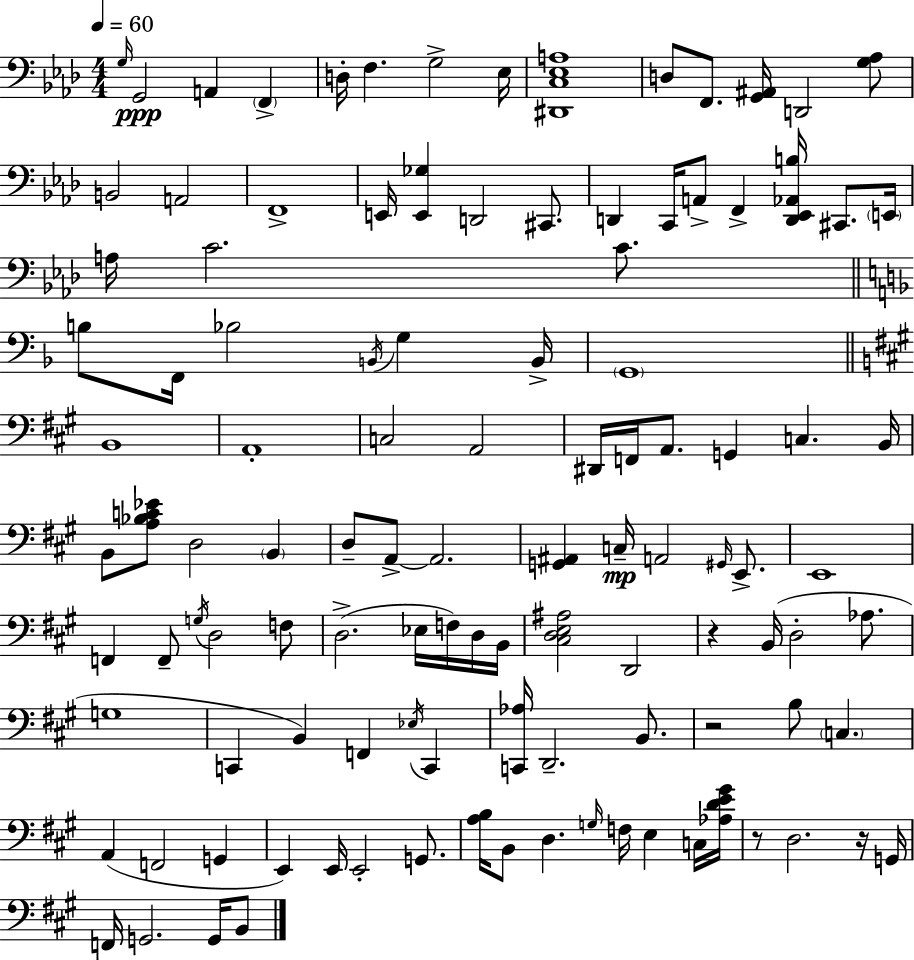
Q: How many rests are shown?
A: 4